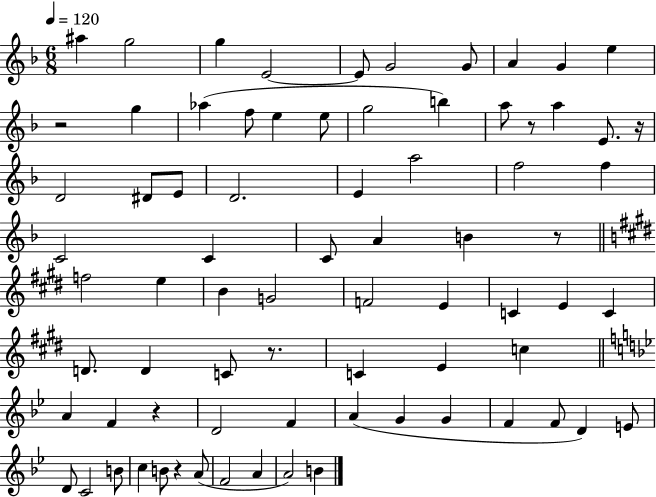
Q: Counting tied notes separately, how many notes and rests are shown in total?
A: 76